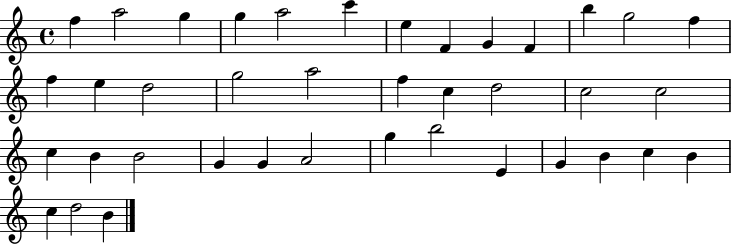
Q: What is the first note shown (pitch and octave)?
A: F5